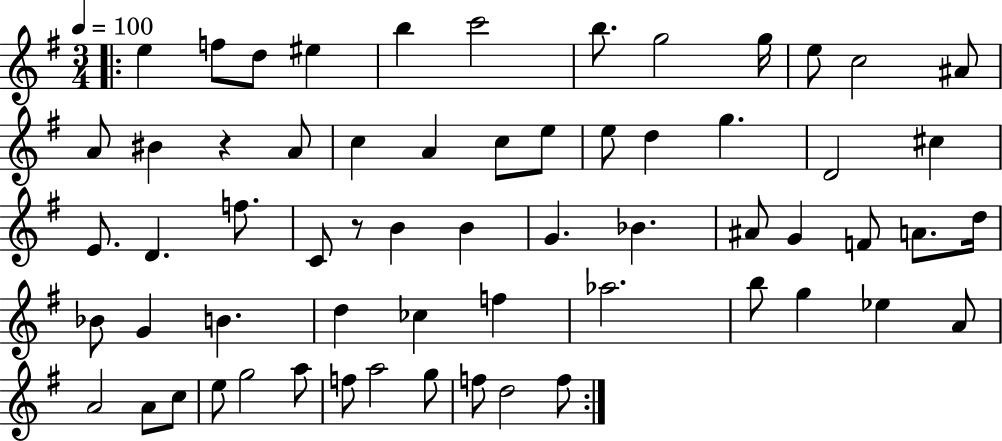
{
  \clef treble
  \numericTimeSignature
  \time 3/4
  \key g \major
  \tempo 4 = 100
  \repeat volta 2 { \bar ".|:" e''4 f''8 d''8 eis''4 | b''4 c'''2 | b''8. g''2 g''16 | e''8 c''2 ais'8 | \break a'8 bis'4 r4 a'8 | c''4 a'4 c''8 e''8 | e''8 d''4 g''4. | d'2 cis''4 | \break e'8. d'4. f''8. | c'8 r8 b'4 b'4 | g'4. bes'4. | ais'8 g'4 f'8 a'8. d''16 | \break bes'8 g'4 b'4. | d''4 ces''4 f''4 | aes''2. | b''8 g''4 ees''4 a'8 | \break a'2 a'8 c''8 | e''8 g''2 a''8 | f''8 a''2 g''8 | f''8 d''2 f''8 | \break }
}